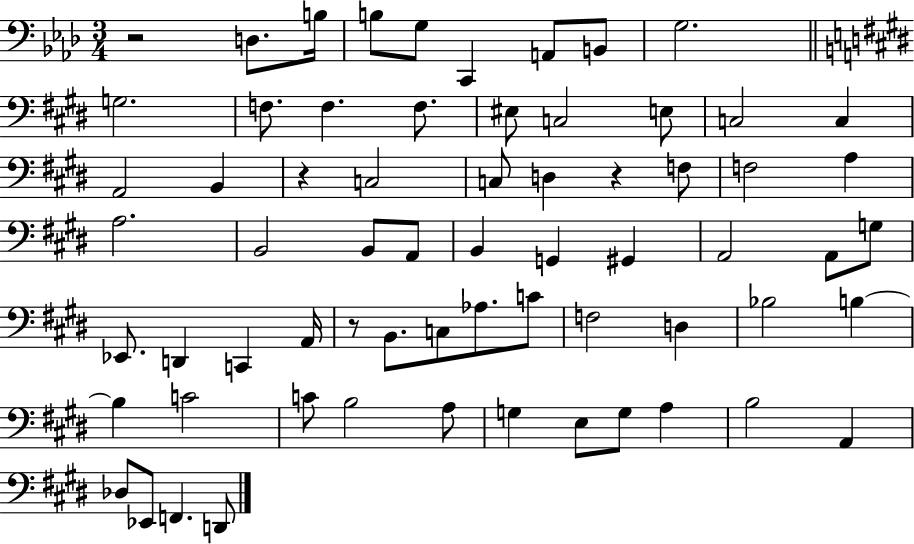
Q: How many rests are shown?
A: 4